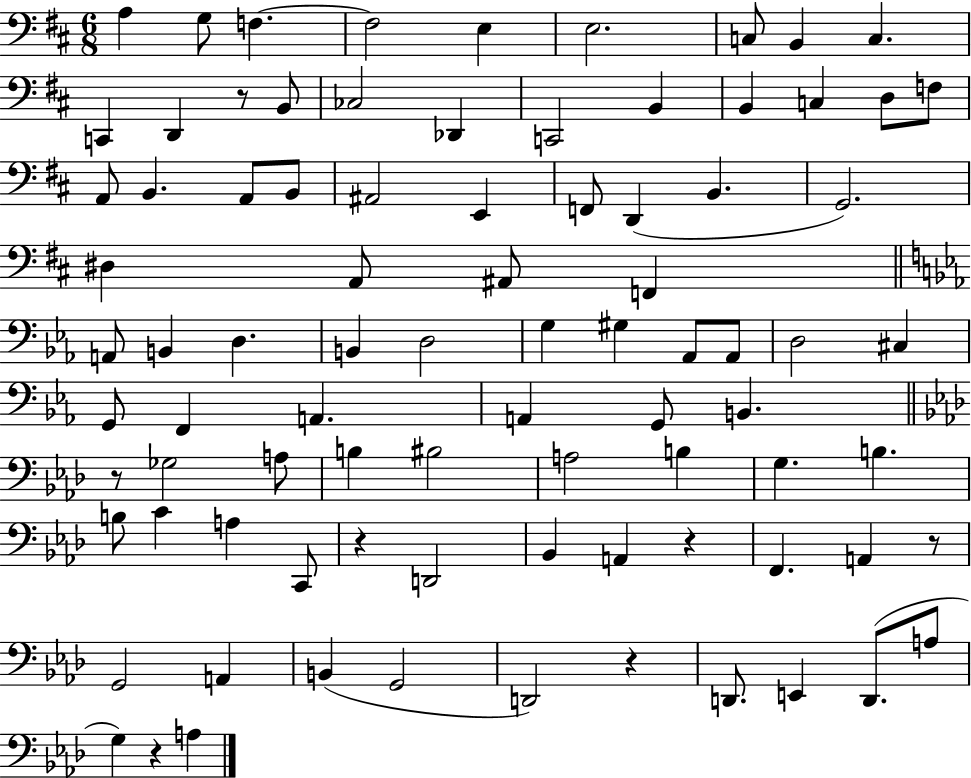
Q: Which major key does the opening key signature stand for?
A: D major